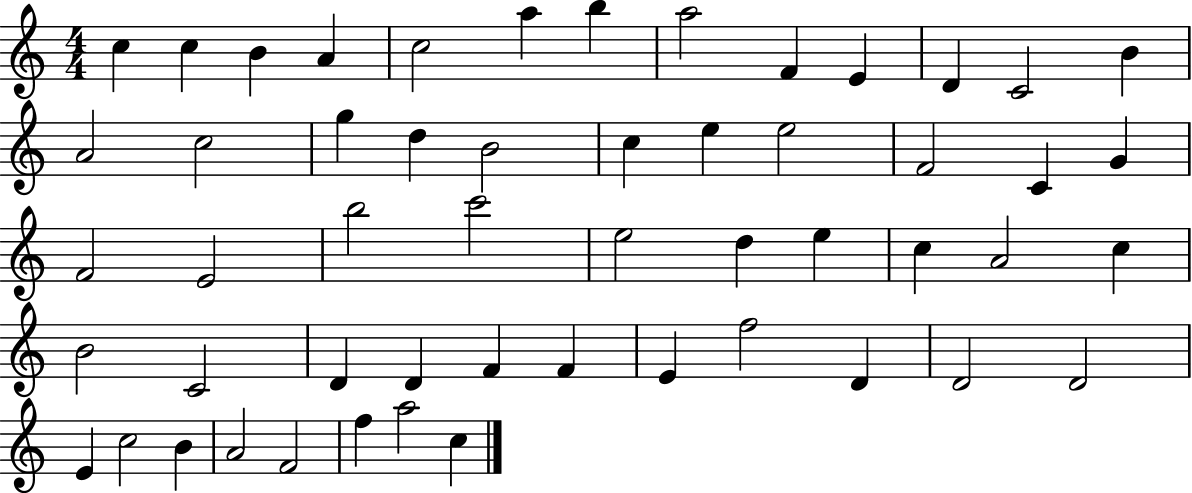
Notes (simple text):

C5/q C5/q B4/q A4/q C5/h A5/q B5/q A5/h F4/q E4/q D4/q C4/h B4/q A4/h C5/h G5/q D5/q B4/h C5/q E5/q E5/h F4/h C4/q G4/q F4/h E4/h B5/h C6/h E5/h D5/q E5/q C5/q A4/h C5/q B4/h C4/h D4/q D4/q F4/q F4/q E4/q F5/h D4/q D4/h D4/h E4/q C5/h B4/q A4/h F4/h F5/q A5/h C5/q